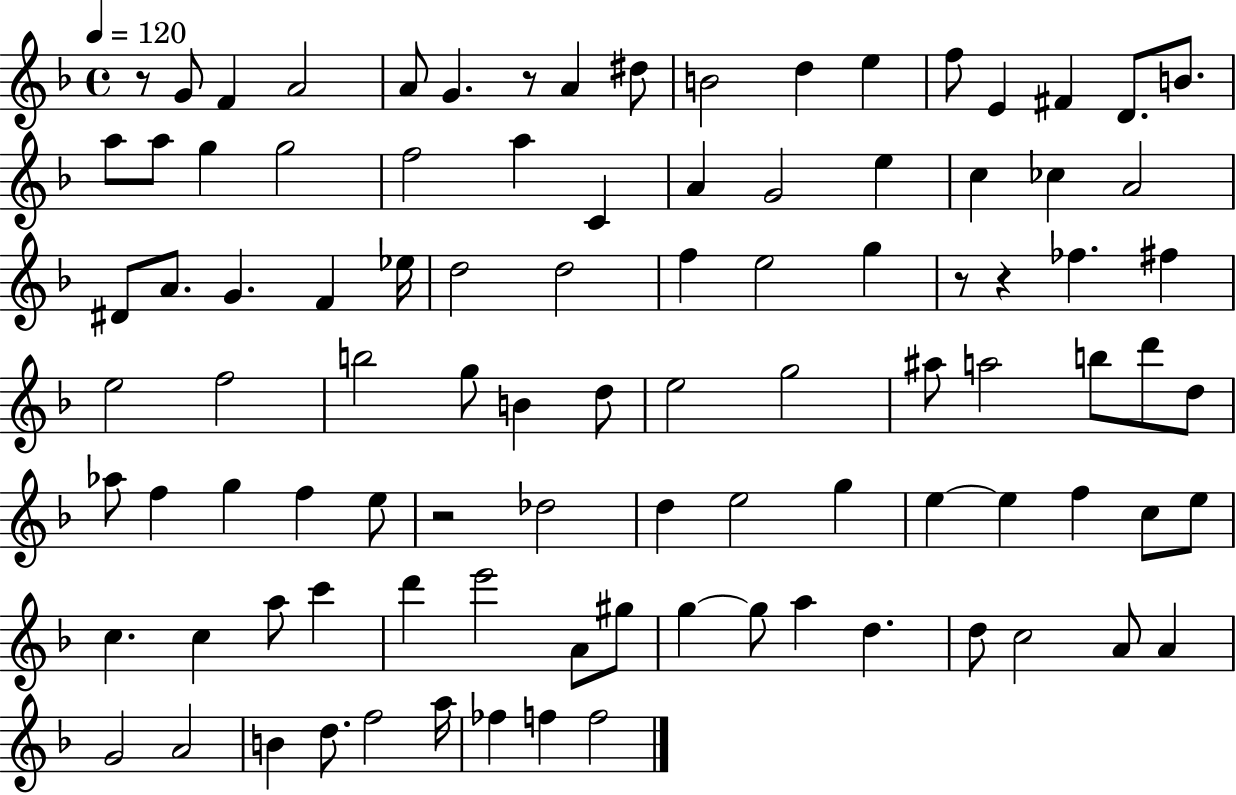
R/e G4/e F4/q A4/h A4/e G4/q. R/e A4/q D#5/e B4/h D5/q E5/q F5/e E4/q F#4/q D4/e. B4/e. A5/e A5/e G5/q G5/h F5/h A5/q C4/q A4/q G4/h E5/q C5/q Cb5/q A4/h D#4/e A4/e. G4/q. F4/q Eb5/s D5/h D5/h F5/q E5/h G5/q R/e R/q Fb5/q. F#5/q E5/h F5/h B5/h G5/e B4/q D5/e E5/h G5/h A#5/e A5/h B5/e D6/e D5/e Ab5/e F5/q G5/q F5/q E5/e R/h Db5/h D5/q E5/h G5/q E5/q E5/q F5/q C5/e E5/e C5/q. C5/q A5/e C6/q D6/q E6/h A4/e G#5/e G5/q G5/e A5/q D5/q. D5/e C5/h A4/e A4/q G4/h A4/h B4/q D5/e. F5/h A5/s Fb5/q F5/q F5/h